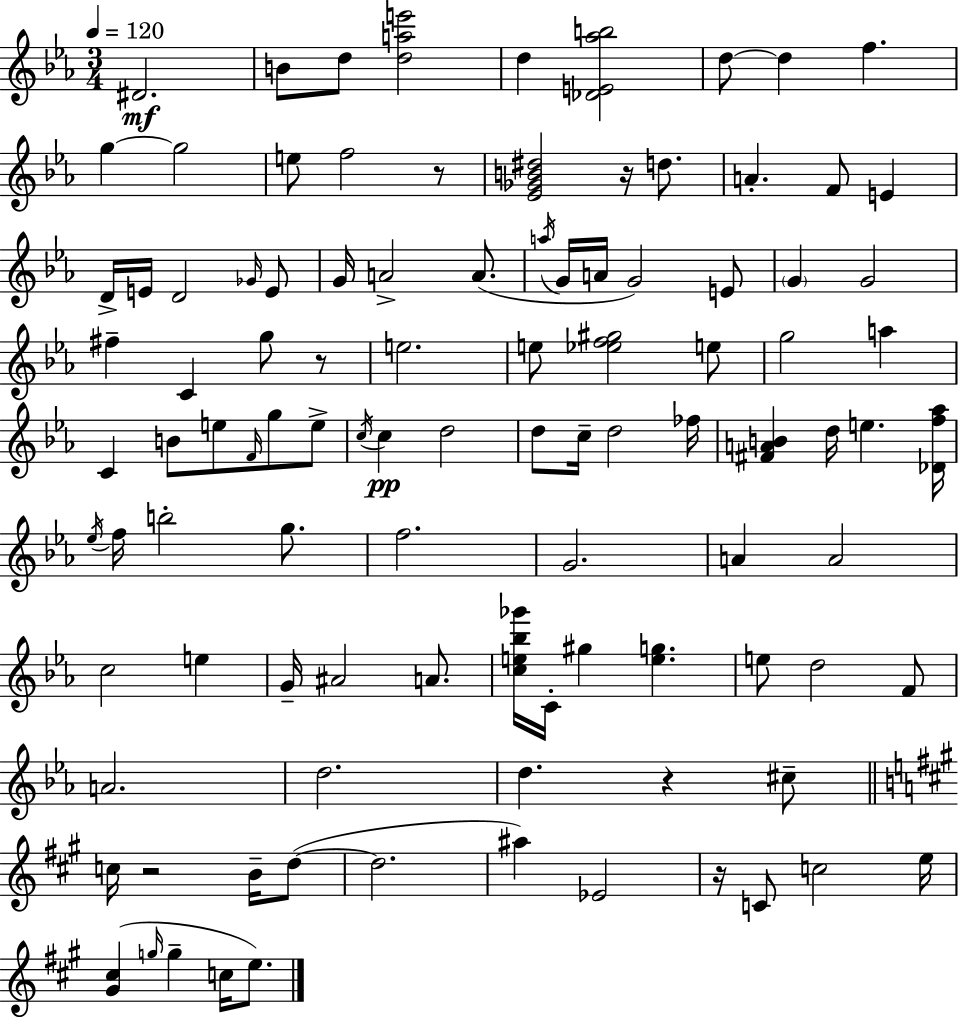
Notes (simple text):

D#4/h. B4/e D5/e [D5,A5,E6]/h D5/q [Db4,E4,Ab5,B5]/h D5/e D5/q F5/q. G5/q G5/h E5/e F5/h R/e [Eb4,Gb4,B4,D#5]/h R/s D5/e. A4/q. F4/e E4/q D4/s E4/s D4/h {Gb4/s} E4/e G4/s A4/h A4/e. {A5/s} G4/s A4/s G4/h E4/e G4/q G4/h F#5/q C4/q G5/e R/e E5/h. E5/e [Eb5,F5,G#5]/h E5/e G5/h A5/q C4/q B4/e E5/e {F4/s} G5/e E5/e {C5/s} C5/q D5/h D5/e C5/s D5/h Fb5/s [F#4,A4,B4]/q D5/s E5/q. [Db4,F5,Ab5]/s {Eb5/s} F5/s B5/h G5/e. F5/h. G4/h. A4/q A4/h C5/h E5/q G4/s A#4/h A4/e. [C5,E5,Bb5,Gb6]/s C4/s G#5/q [E5,G5]/q. E5/e D5/h F4/e A4/h. D5/h. D5/q. R/q C#5/e C5/s R/h B4/s D5/e D5/h. A#5/q Eb4/h R/s C4/e C5/h E5/s [G#4,C#5]/q {G5/s} G5/q C5/s E5/e.